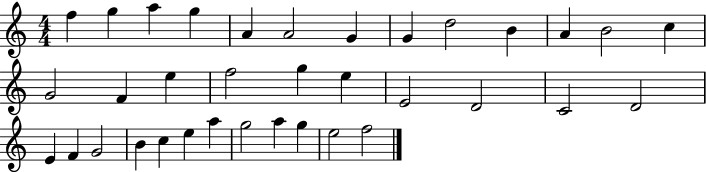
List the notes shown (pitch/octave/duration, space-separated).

F5/q G5/q A5/q G5/q A4/q A4/h G4/q G4/q D5/h B4/q A4/q B4/h C5/q G4/h F4/q E5/q F5/h G5/q E5/q E4/h D4/h C4/h D4/h E4/q F4/q G4/h B4/q C5/q E5/q A5/q G5/h A5/q G5/q E5/h F5/h